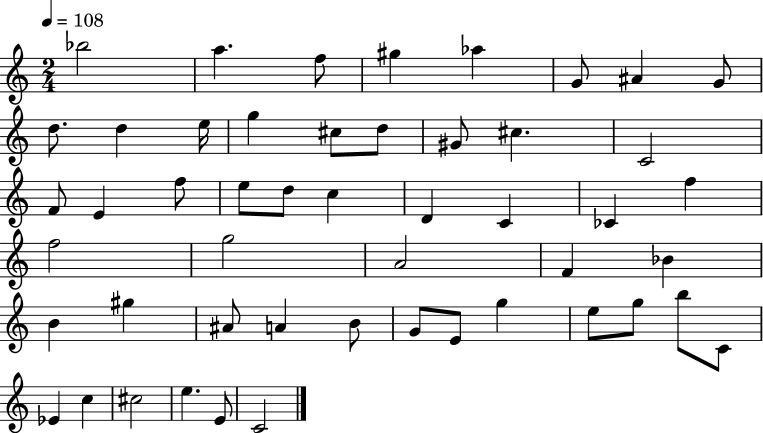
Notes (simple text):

Bb5/h A5/q. F5/e G#5/q Ab5/q G4/e A#4/q G4/e D5/e. D5/q E5/s G5/q C#5/e D5/e G#4/e C#5/q. C4/h F4/e E4/q F5/e E5/e D5/e C5/q D4/q C4/q Cb4/q F5/q F5/h G5/h A4/h F4/q Bb4/q B4/q G#5/q A#4/e A4/q B4/e G4/e E4/e G5/q E5/e G5/e B5/e C4/e Eb4/q C5/q C#5/h E5/q. E4/e C4/h